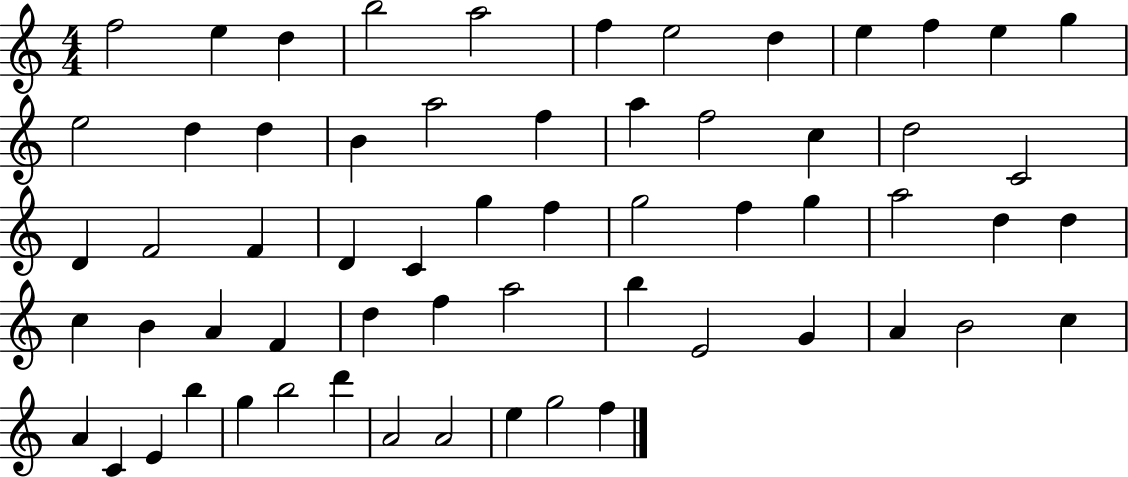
X:1
T:
M:4/4
L:1/8
K:C
f4 e2 d2 | b4 a4 | f2 e4 d2 | e2 f2 e2 g2 |
e4 d2 d2 | B2 a4 f2 | a2 f4 c2 | d4 C4 |
D2 F4 F2 | D2 C2 g2 f2 | g4 f2 g2 | a4 d2 d2 |
c2 B2 A2 F2 | d2 f2 a4 | b2 E4 G2 | A2 B4 c2 |
A2 C2 E2 b2 | g2 b4 d'2 | A4 A4 | e2 g4 f2 |]